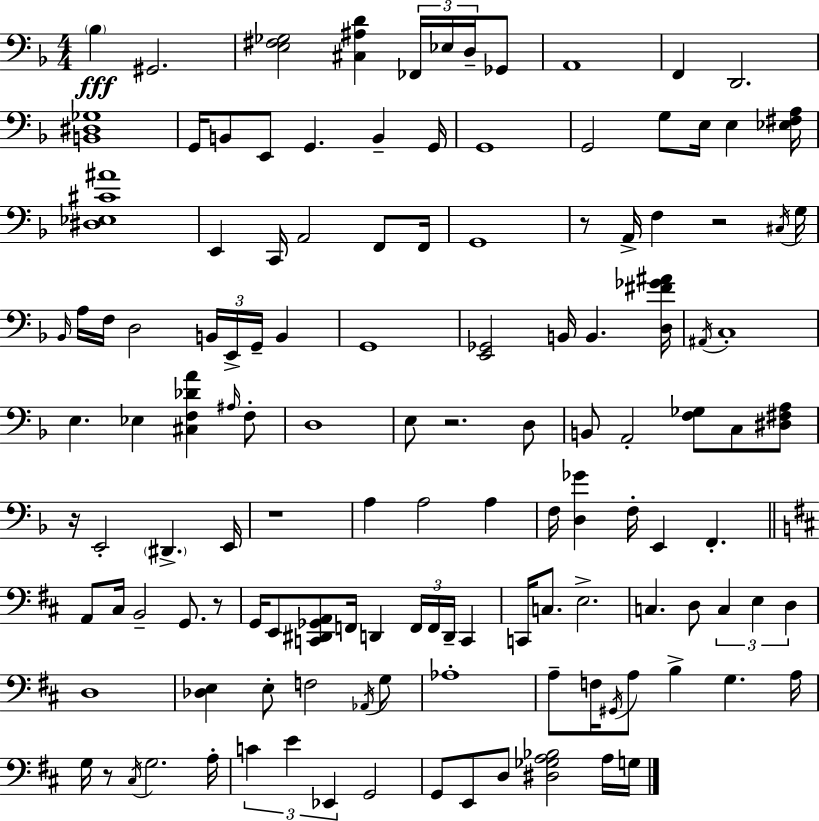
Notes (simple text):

Bb3/q G#2/h. [E3,F#3,Gb3]/h [C#3,A#3,D4]/q 3(Fb2/s Eb3/s D3/s) Gb2/e A2/w F2/q D2/h. [B2,D#3,Gb3]/w G2/s B2/e E2/e G2/q. B2/q G2/s G2/w G2/h G3/e E3/s E3/q [Eb3,F#3,A3]/s [D#3,Eb3,C#4,A#4]/w E2/q C2/s A2/h F2/e F2/s G2/w R/e A2/s F3/q R/h {C#3/s} G3/s {Bb2/s} A3/s F3/s D3/h 3(B2/s E2/s G2/s) B2/q G2/w [E2,Gb2]/h B2/s B2/q. [D3,F#4,Gb4,A#4]/s {A#2/s} C3/w E3/q. Eb3/q [C#3,F3,Db4,A4]/q {A#3/s} F3/e D3/w E3/e R/h. D3/e B2/e A2/h [F3,Gb3]/e C3/e [D#3,F#3,A3]/e R/s E2/h D#2/q. E2/s R/w A3/q A3/h A3/q F3/s [D3,Gb4]/q F3/s E2/q F2/q. A2/e C#3/s B2/h G2/e. R/e G2/s E2/e [C2,D#2,Gb2,A2]/e F2/s D2/q 3(F2/s F2/s D2/s) C2/q C2/s C3/e. E3/h. C3/q. D3/e 3(C3/q E3/q D3/q) D3/w [Db3,E3]/q E3/e F3/h {Ab2/s} G3/e Ab3/w A3/e F3/s {G#2/s} A3/e B3/q G3/q. A3/s G3/s R/e {C#3/s} G3/h. A3/s 3(C4/q E4/q Eb2/q) G2/h G2/e E2/e D3/e [D#3,Gb3,A3,Bb3]/h A3/s G3/s